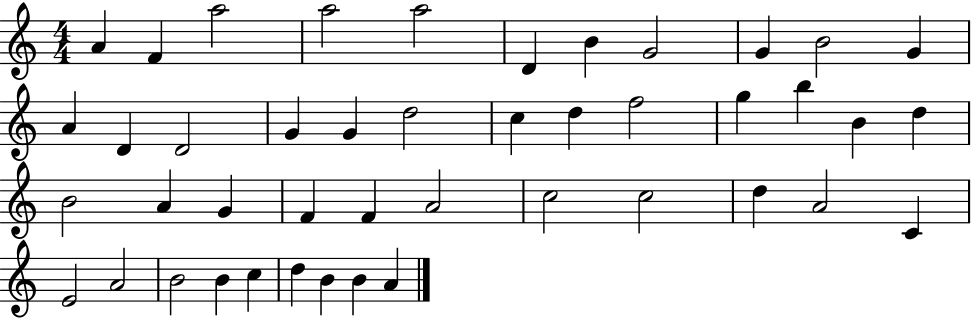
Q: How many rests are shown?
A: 0